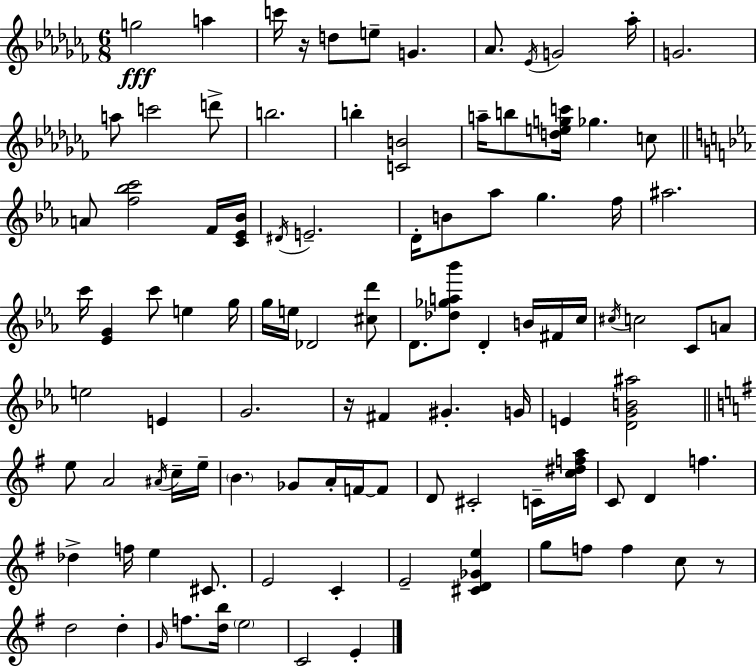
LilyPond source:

{
  \clef treble
  \numericTimeSignature
  \time 6/8
  \key aes \minor
  g''2\fff a''4 | c'''16 r16 d''8 e''8-- g'4. | aes'8. \acciaccatura { ees'16 } g'2 aes''16-. | g'2. | \break a''8 c'''2 d'''8-> | b''2. | b''4-. <c' b'>2 | a''16-- b''8 <d'' e'' g'' c'''>16 ges''4. c''8 | \break \bar "||" \break \key ees \major a'8 <f'' bes'' c'''>2 f'16 <c' ees' bes'>16 | \acciaccatura { dis'16 } e'2.-- | d'16-. b'8 aes''8 g''4. f''16 | ais''2. | \break c'''16 <ees' g'>4 c'''8 e''4 g''16 | g''16 e''16 des'2 <cis'' d'''>8 | d'8. <des'' ges'' a'' bes'''>8 d'4-. b'16 fis'16 c''16 | \acciaccatura { cis''16 } c''2 c'8 a'8 | \break e''2 e'4 | g'2. | r16 fis'4 gis'4.-. g'16 | e'4 <d' g' b' ais''>2 | \break \bar "||" \break \key e \minor e''8 a'2 \acciaccatura { ais'16 } c''16-- e''16-- | \parenthesize b'4. ges'8 a'16-. f'16~ f'8 | d'8 cis'2-. c'16-- <c'' dis'' f'' a''>16 | c'8 d'4 f''4. | \break des''4-> f''16 e''4 cis'8. | e'2 c'4-. | e'2-- <cis' d' ges' e''>4 | g''8 f''8 f''4 c''8 r8 | \break d''2 d''4-. | \grace { g'16 } f''8. <d'' b''>16 \parenthesize e''2 | c'2 e'4-. | \bar "|."
}